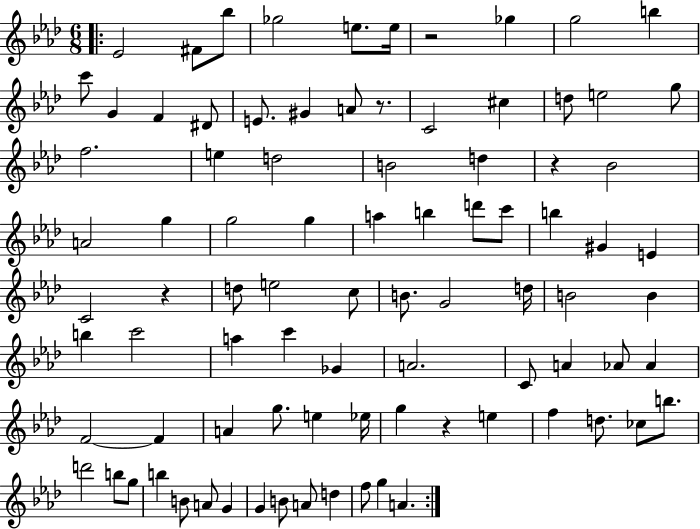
{
  \clef treble
  \numericTimeSignature
  \time 6/8
  \key aes \major
  \repeat volta 2 { \bar ".|:" ees'2 fis'8 bes''8 | ges''2 e''8. e''16 | r2 ges''4 | g''2 b''4 | \break c'''8 g'4 f'4 dis'8 | e'8. gis'4 a'8 r8. | c'2 cis''4 | d''8 e''2 g''8 | \break f''2. | e''4 d''2 | b'2 d''4 | r4 bes'2 | \break a'2 g''4 | g''2 g''4 | a''4 b''4 d'''8 c'''8 | b''4 gis'4 e'4 | \break c'2 r4 | d''8 e''2 c''8 | b'8. g'2 d''16 | b'2 b'4 | \break b''4 c'''2 | a''4 c'''4 ges'4 | a'2. | c'8 a'4 aes'8 aes'4 | \break f'2~ f'4 | a'4 g''8. e''4 ees''16 | g''4 r4 e''4 | f''4 d''8. ces''8 b''8. | \break d'''2 b''8 g''8 | b''4 b'8 a'8 g'4 | g'4 b'8 a'8 d''4 | f''8 g''4 a'4. | \break }
}